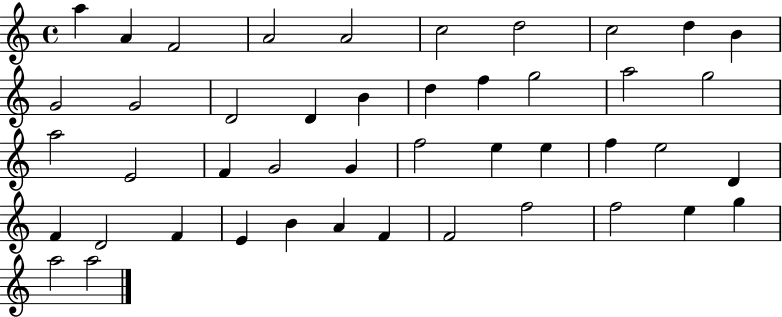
{
  \clef treble
  \time 4/4
  \defaultTimeSignature
  \key c \major
  a''4 a'4 f'2 | a'2 a'2 | c''2 d''2 | c''2 d''4 b'4 | \break g'2 g'2 | d'2 d'4 b'4 | d''4 f''4 g''2 | a''2 g''2 | \break a''2 e'2 | f'4 g'2 g'4 | f''2 e''4 e''4 | f''4 e''2 d'4 | \break f'4 d'2 f'4 | e'4 b'4 a'4 f'4 | f'2 f''2 | f''2 e''4 g''4 | \break a''2 a''2 | \bar "|."
}